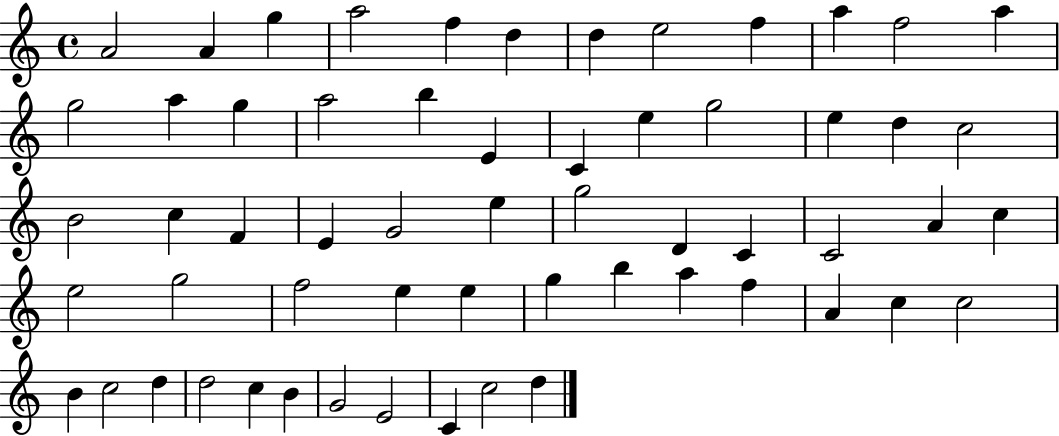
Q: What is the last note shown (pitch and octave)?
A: D5